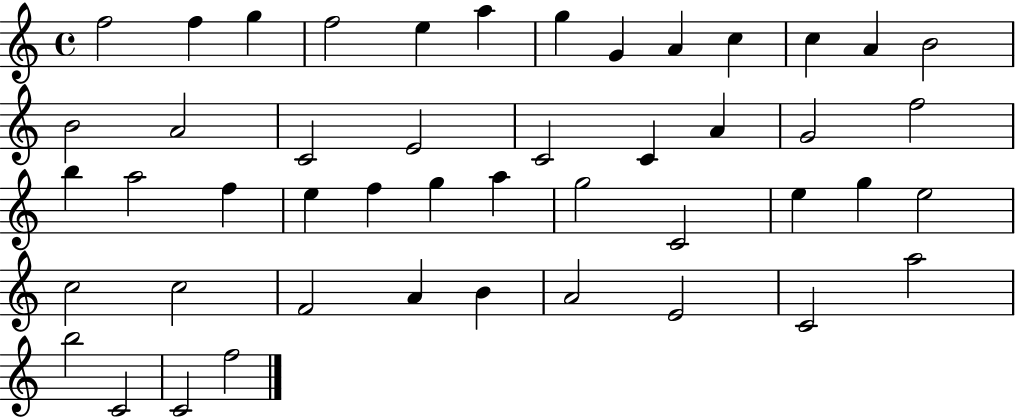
{
  \clef treble
  \time 4/4
  \defaultTimeSignature
  \key c \major
  f''2 f''4 g''4 | f''2 e''4 a''4 | g''4 g'4 a'4 c''4 | c''4 a'4 b'2 | \break b'2 a'2 | c'2 e'2 | c'2 c'4 a'4 | g'2 f''2 | \break b''4 a''2 f''4 | e''4 f''4 g''4 a''4 | g''2 c'2 | e''4 g''4 e''2 | \break c''2 c''2 | f'2 a'4 b'4 | a'2 e'2 | c'2 a''2 | \break b''2 c'2 | c'2 f''2 | \bar "|."
}